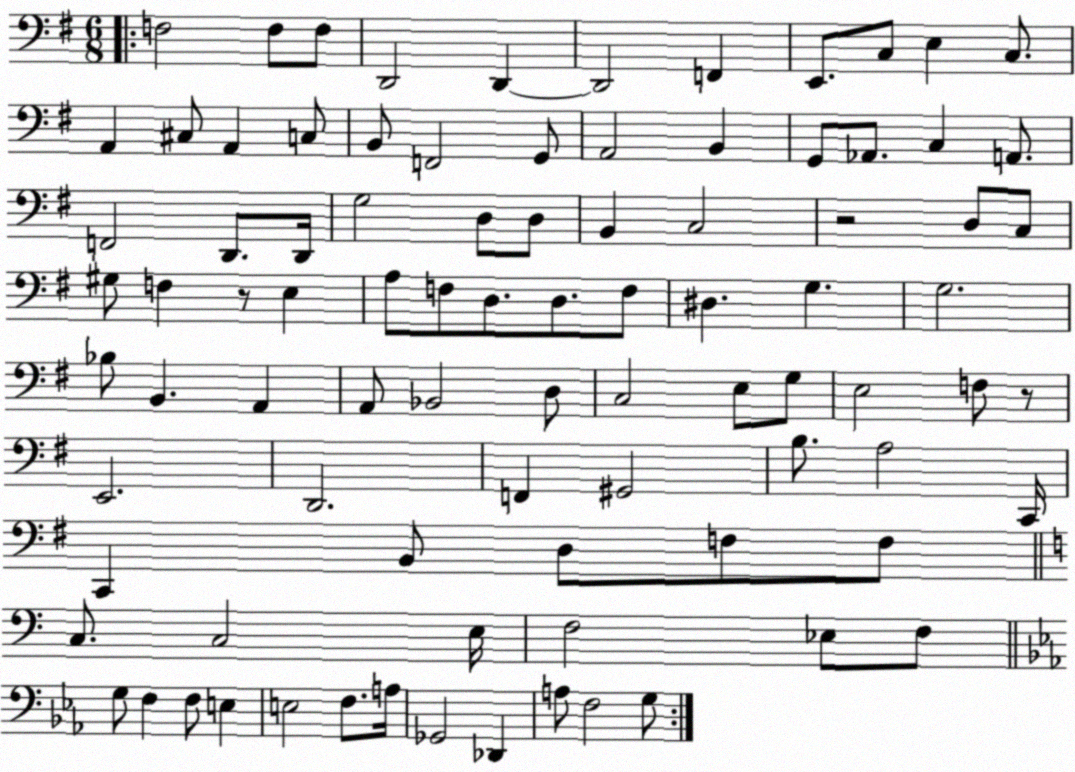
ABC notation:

X:1
T:
M:6/8
L:1/8
K:G clef=bass
|: =F,4 =F, =F, | D,,4 D,,2- | D,,4 =F,,2 | E,,3/2 C, E,2 C,3/2 |
A,,2 ^C, A,,2 =C, | B,, =F,,4 G,, | A,,4 B,,2 | G,, _A,,3/2 C,2 =A,,3/2 |
=F,,4 D,,3/2 D,,/2 | G,4 D, D, | B,,2 C,4 | z4 D, C, |
^G, =F,2 z E,2 | A, =F, D,3/2 D,3/2 =F, | ^D,3 G,3 | G,6 |
_B, =B,,3 A,,2 | A,, _B,,4 D, | C,4 E, G, | E,4 =F, z |
E,,6 | D,,6 | =F,,2 ^G,,4 | B,3/2 A,4 C,,/2 |
C,,2 B,, D, =F, =F, ||
K:C clef=bass
C,3/2 C,4 E,/2 | F,4 _E, F, ||
K:Cm clef=bass
G, F,2 F, =E,2 | =E,4 F,3/2 =A,/2 | _G,,4 _D,,2 | =A, F,4 G, :|